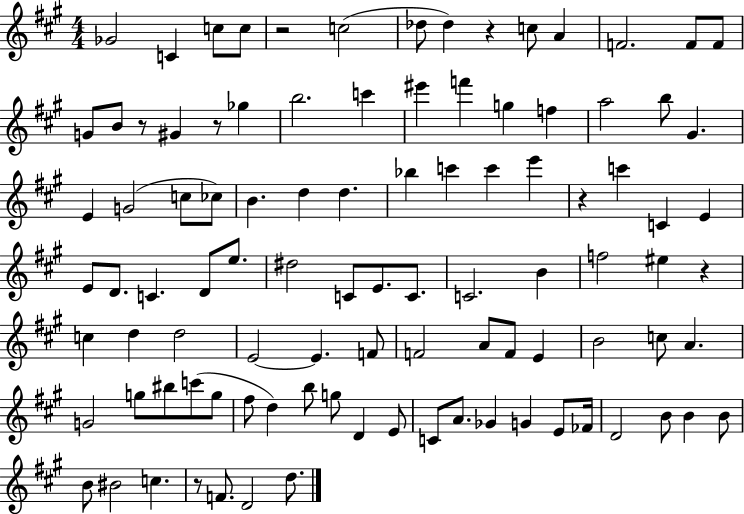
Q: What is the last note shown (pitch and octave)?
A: D5